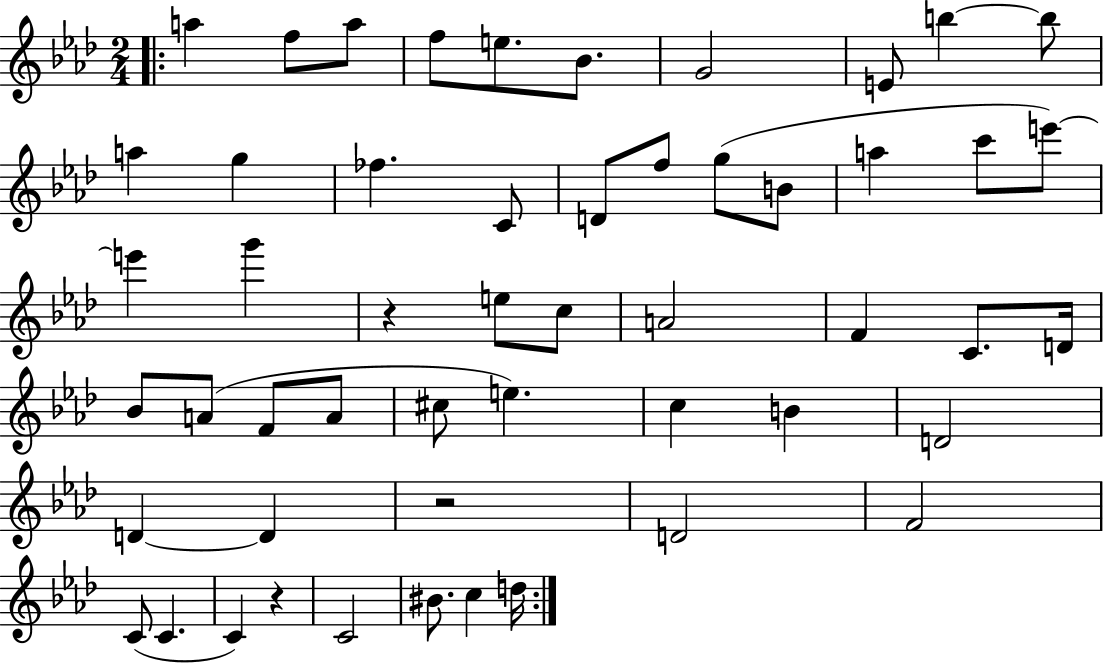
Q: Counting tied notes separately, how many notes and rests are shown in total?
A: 52